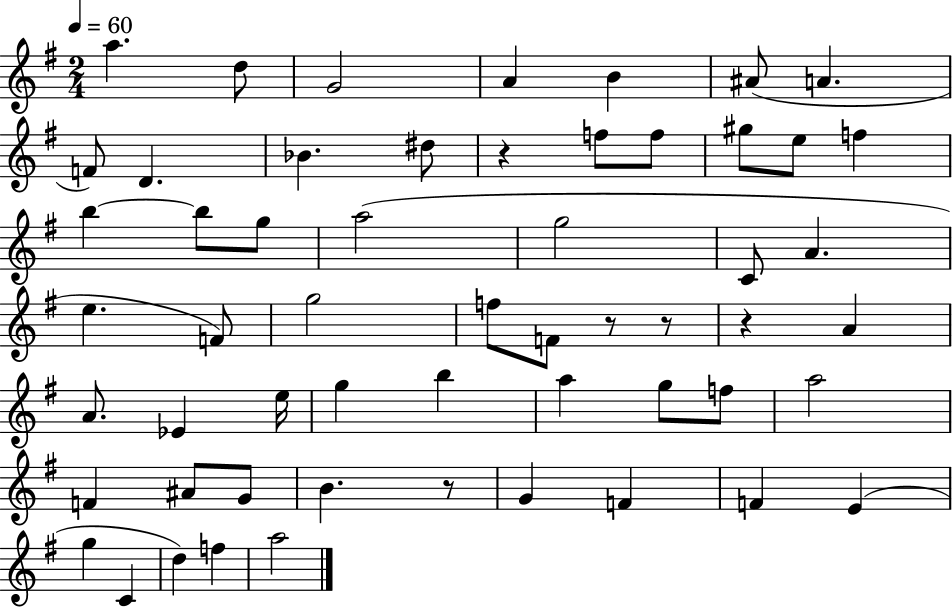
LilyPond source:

{
  \clef treble
  \numericTimeSignature
  \time 2/4
  \key g \major
  \tempo 4 = 60
  a''4. d''8 | g'2 | a'4 b'4 | ais'8( a'4. | \break f'8) d'4. | bes'4. dis''8 | r4 f''8 f''8 | gis''8 e''8 f''4 | \break b''4~ b''8 g''8 | a''2( | g''2 | c'8 a'4. | \break e''4. f'8) | g''2 | f''8 f'8 r8 r8 | r4 a'4 | \break a'8. ees'4 e''16 | g''4 b''4 | a''4 g''8 f''8 | a''2 | \break f'4 ais'8 g'8 | b'4. r8 | g'4 f'4 | f'4 e'4( | \break g''4 c'4 | d''4) f''4 | a''2 | \bar "|."
}